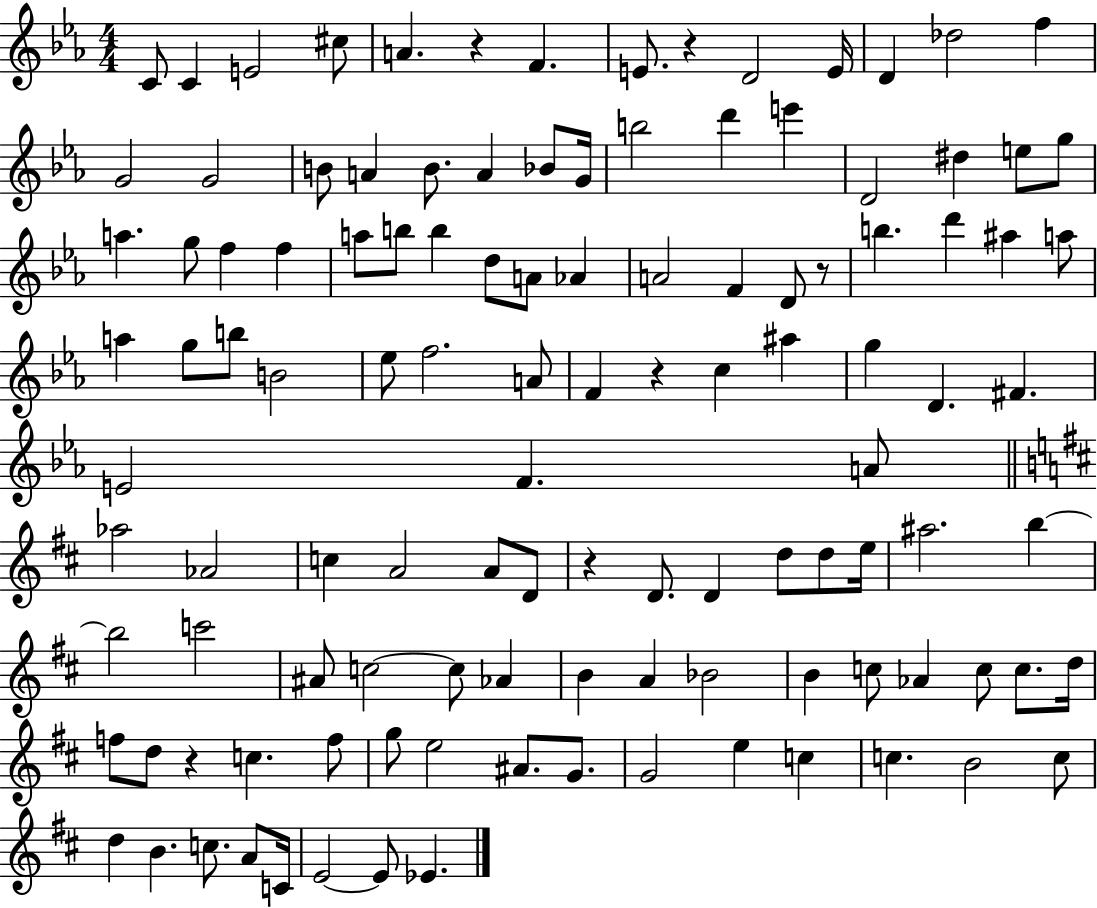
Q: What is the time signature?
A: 4/4